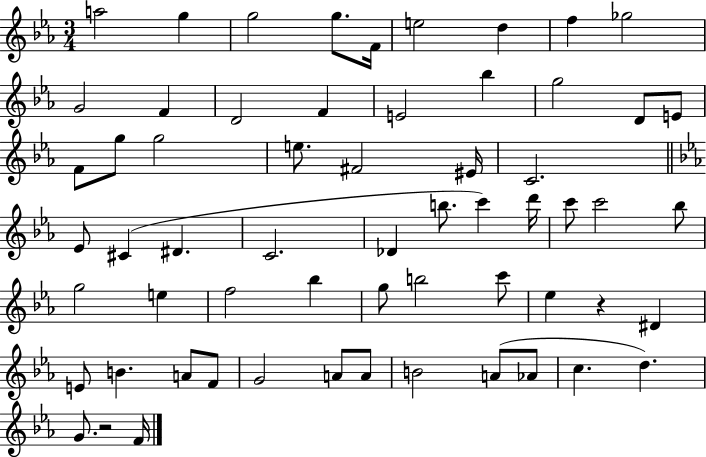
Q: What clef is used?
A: treble